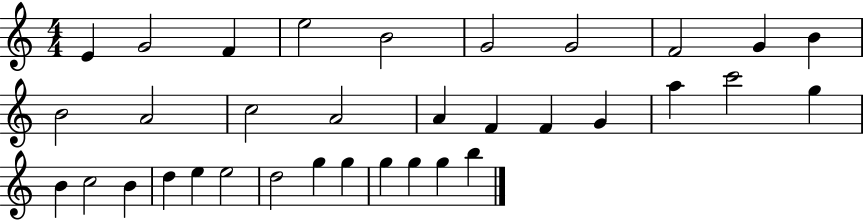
E4/q G4/h F4/q E5/h B4/h G4/h G4/h F4/h G4/q B4/q B4/h A4/h C5/h A4/h A4/q F4/q F4/q G4/q A5/q C6/h G5/q B4/q C5/h B4/q D5/q E5/q E5/h D5/h G5/q G5/q G5/q G5/q G5/q B5/q